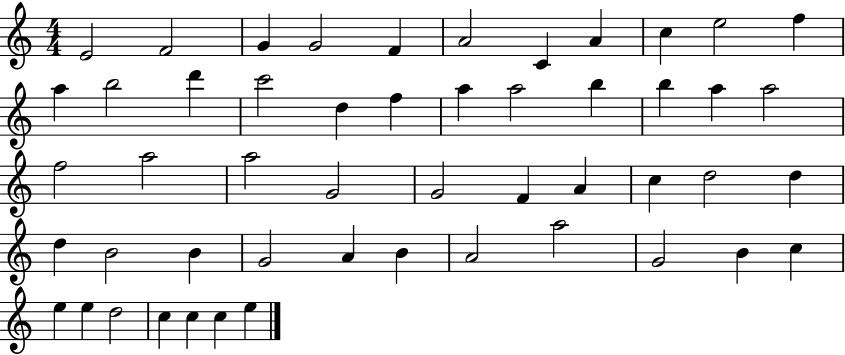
{
  \clef treble
  \numericTimeSignature
  \time 4/4
  \key c \major
  e'2 f'2 | g'4 g'2 f'4 | a'2 c'4 a'4 | c''4 e''2 f''4 | \break a''4 b''2 d'''4 | c'''2 d''4 f''4 | a''4 a''2 b''4 | b''4 a''4 a''2 | \break f''2 a''2 | a''2 g'2 | g'2 f'4 a'4 | c''4 d''2 d''4 | \break d''4 b'2 b'4 | g'2 a'4 b'4 | a'2 a''2 | g'2 b'4 c''4 | \break e''4 e''4 d''2 | c''4 c''4 c''4 e''4 | \bar "|."
}